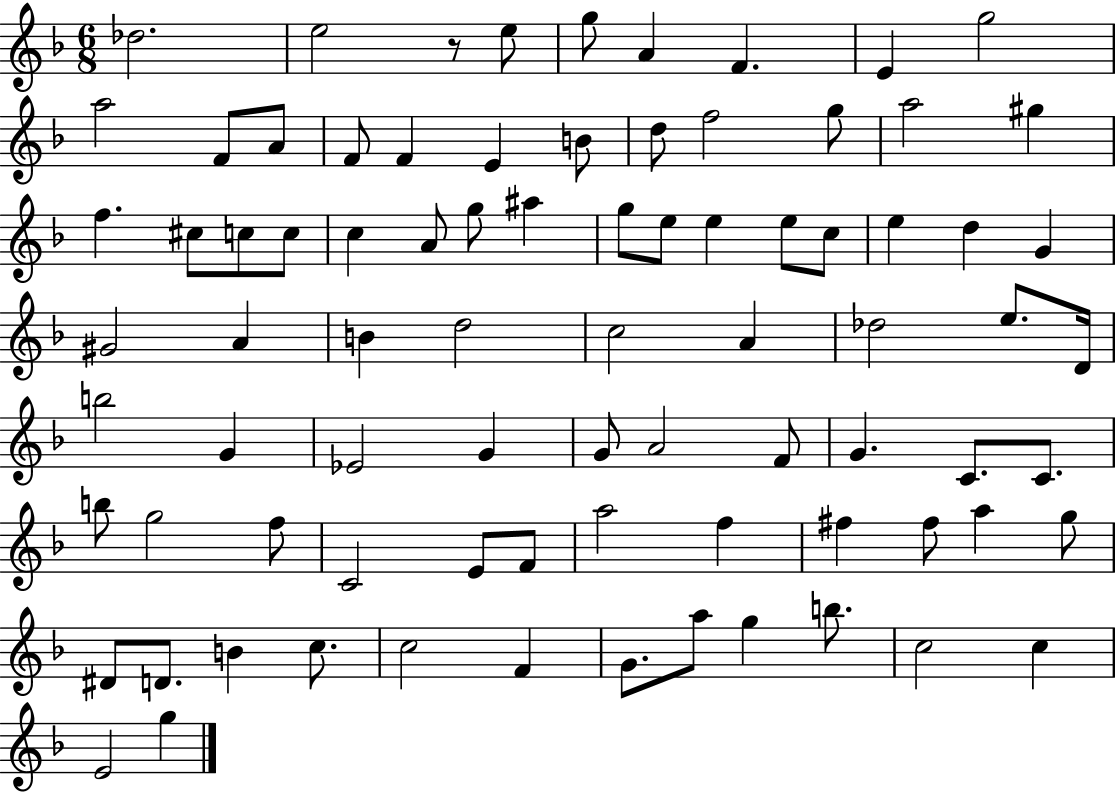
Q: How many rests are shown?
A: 1